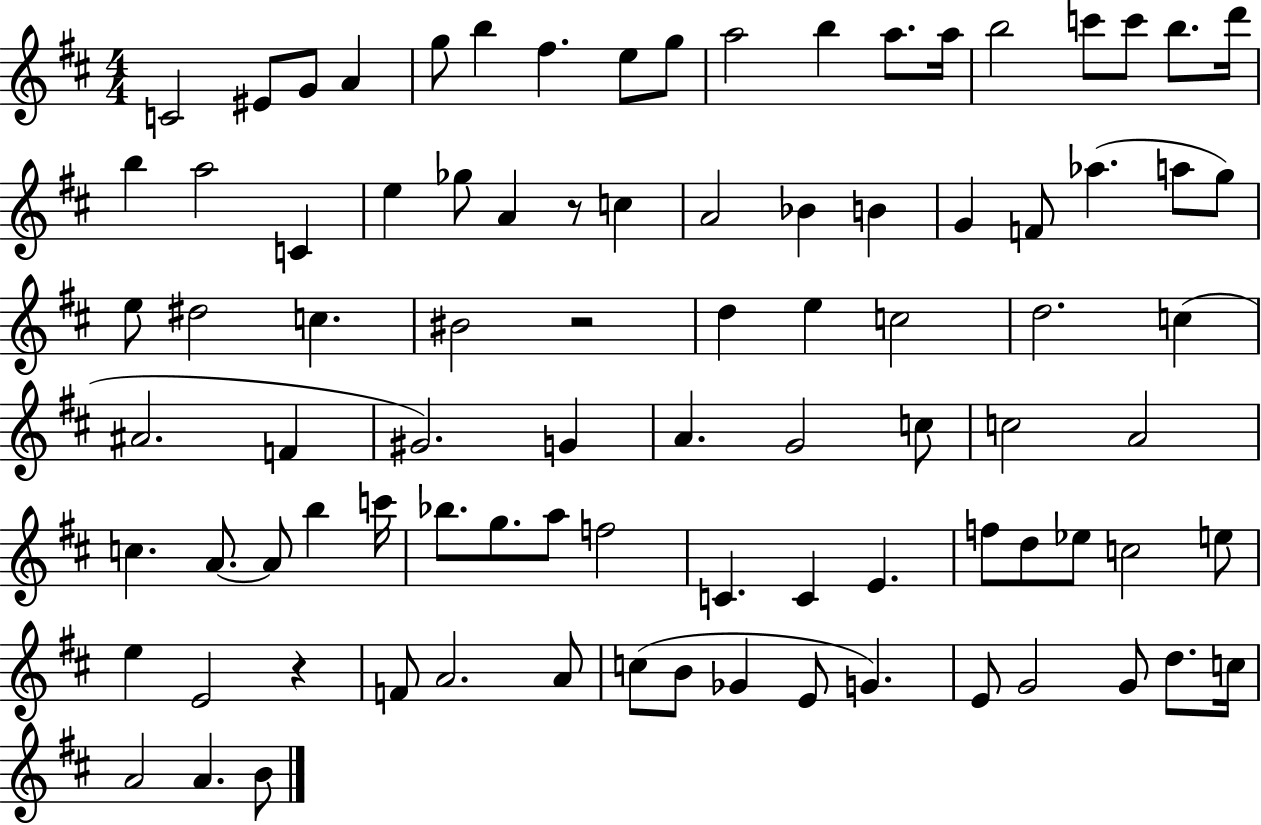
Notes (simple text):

C4/h E#4/e G4/e A4/q G5/e B5/q F#5/q. E5/e G5/e A5/h B5/q A5/e. A5/s B5/h C6/e C6/e B5/e. D6/s B5/q A5/h C4/q E5/q Gb5/e A4/q R/e C5/q A4/h Bb4/q B4/q G4/q F4/e Ab5/q. A5/e G5/e E5/e D#5/h C5/q. B#4/h R/h D5/q E5/q C5/h D5/h. C5/q A#4/h. F4/q G#4/h. G4/q A4/q. G4/h C5/e C5/h A4/h C5/q. A4/e. A4/e B5/q C6/s Bb5/e. G5/e. A5/e F5/h C4/q. C4/q E4/q. F5/e D5/e Eb5/e C5/h E5/e E5/q E4/h R/q F4/e A4/h. A4/e C5/e B4/e Gb4/q E4/e G4/q. E4/e G4/h G4/e D5/e. C5/s A4/h A4/q. B4/e